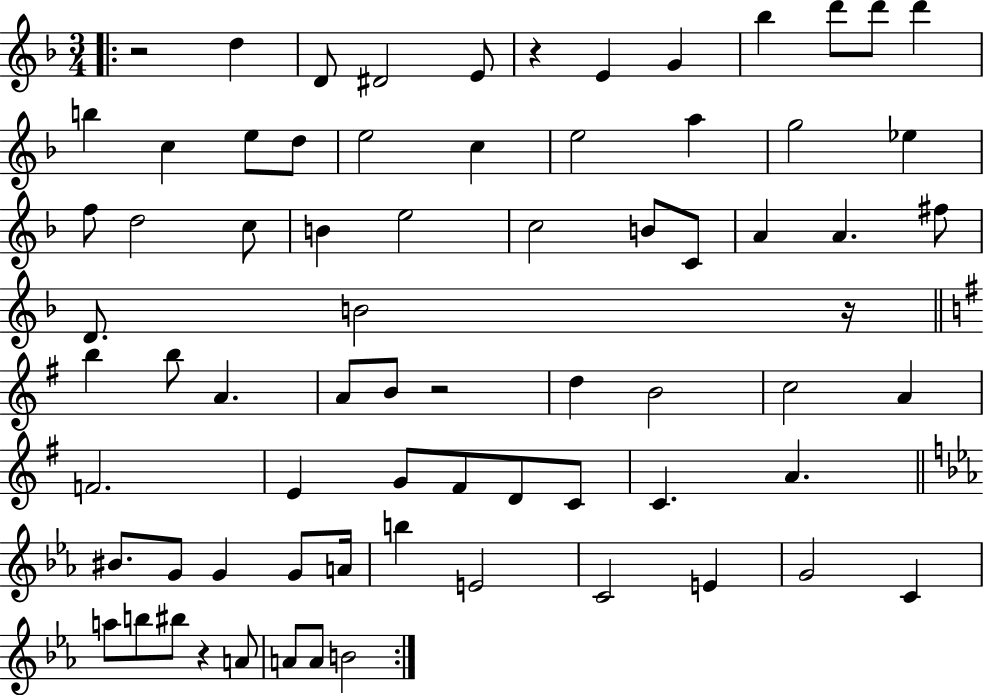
{
  \clef treble
  \numericTimeSignature
  \time 3/4
  \key f \major
  \repeat volta 2 { \bar ".|:" r2 d''4 | d'8 dis'2 e'8 | r4 e'4 g'4 | bes''4 d'''8 d'''8 d'''4 | \break b''4 c''4 e''8 d''8 | e''2 c''4 | e''2 a''4 | g''2 ees''4 | \break f''8 d''2 c''8 | b'4 e''2 | c''2 b'8 c'8 | a'4 a'4. fis''8 | \break d'8. b'2 r16 | \bar "||" \break \key g \major b''4 b''8 a'4. | a'8 b'8 r2 | d''4 b'2 | c''2 a'4 | \break f'2. | e'4 g'8 fis'8 d'8 c'8 | c'4. a'4. | \bar "||" \break \key ees \major bis'8. g'8 g'4 g'8 a'16 | b''4 e'2 | c'2 e'4 | g'2 c'4 | \break a''8 b''8 bis''8 r4 a'8 | a'8 a'8 b'2 | }
}